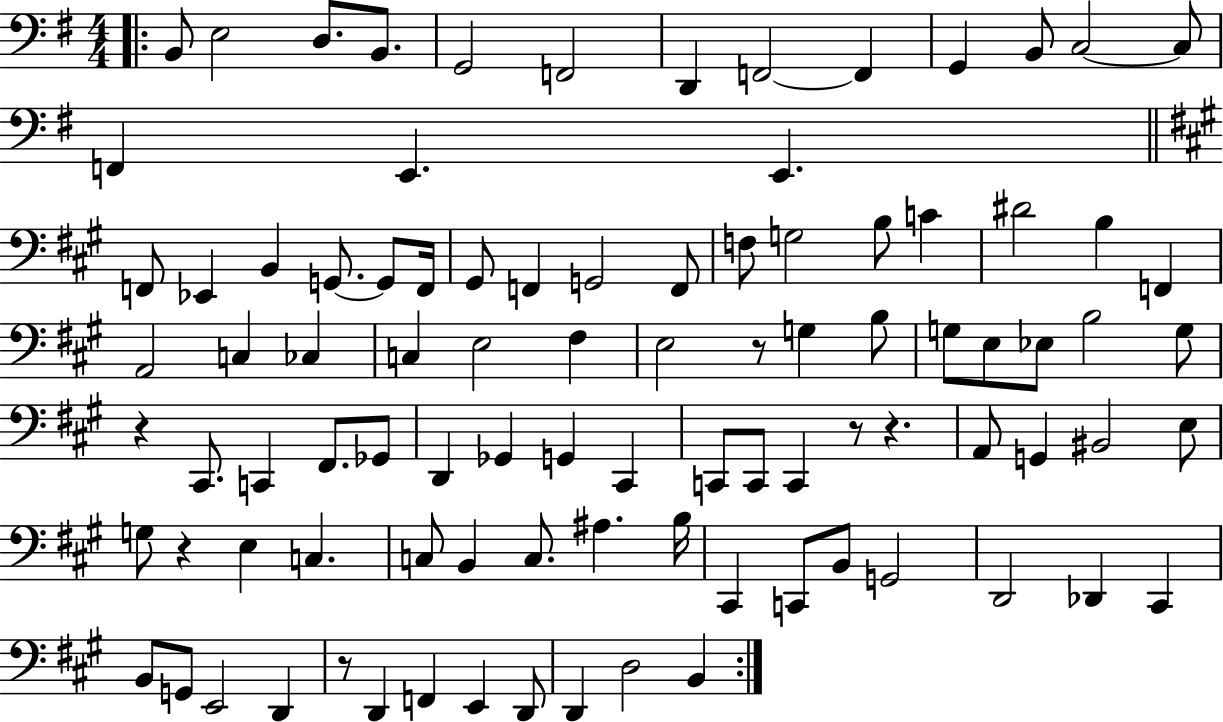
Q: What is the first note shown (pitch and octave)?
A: B2